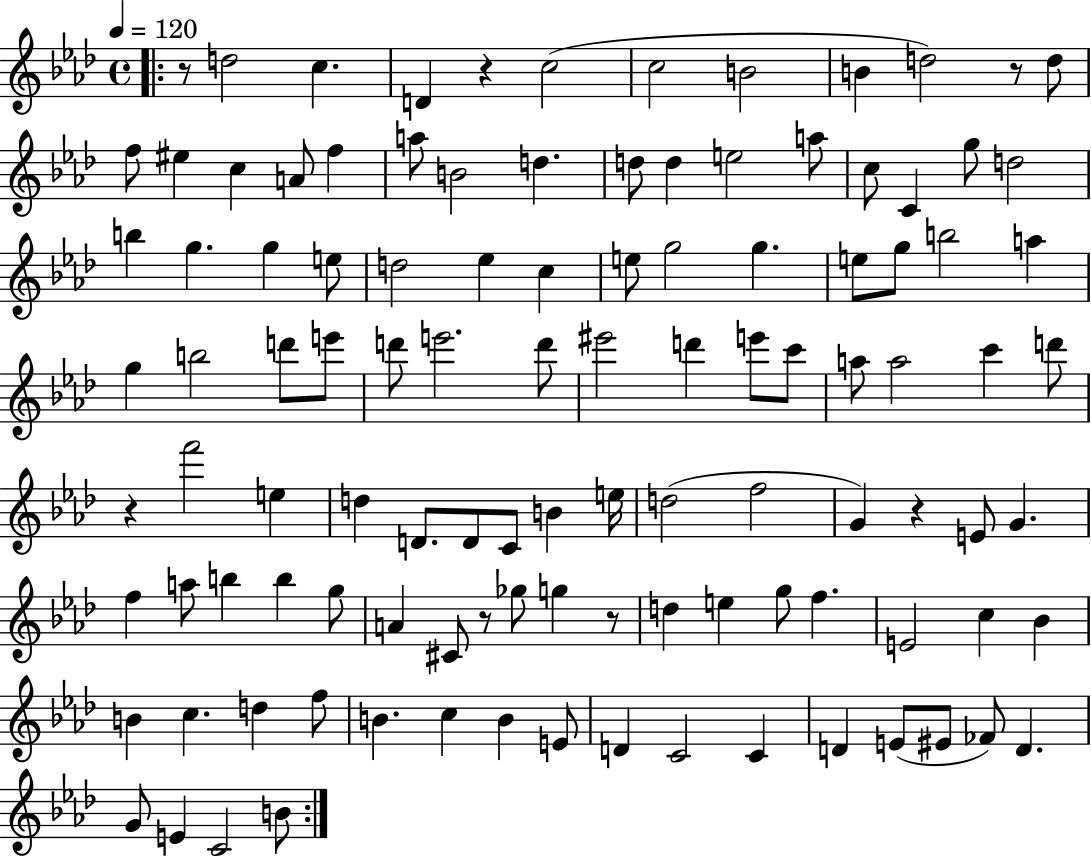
X:1
T:
M:C
L:1/8
Q:1/4=120
K:Ab
|: z =d4 c3 | =D2 z2 (c4 | c4 =B4 | =B2 =d4) z =d |
f ^e2 c2 =A f2 | =a =B4 =d3 | =d =d2 =e4 =a | c C2 g =d4 |
=b2 g3 g2 =e | =d4 e2 c2 | =e g4 g3 | =e g =b4 =a2 |
g2 =b4 =d' =e' | =d' =e'6 =d' | ^e'4 =d'2 =e' c' | =a =a4 c'2 =d' |
z2 f'4 =e2 | =d2 =D3/2 =D C =B2 =e/2 | (=d4 f4 | G2) z2 =E G3 |
f2 =a =b2 =b2 g | =A2 ^C z _g =g2 z | =d2 =e2 g f3 | =E4 c2 B2 |
=B2 c3 =d2 f | =B3 c2 =B2 =E | =D2 C4 C2 | =D2 (=E ^E _F) =D3 |
G =E2 C4 =B :|